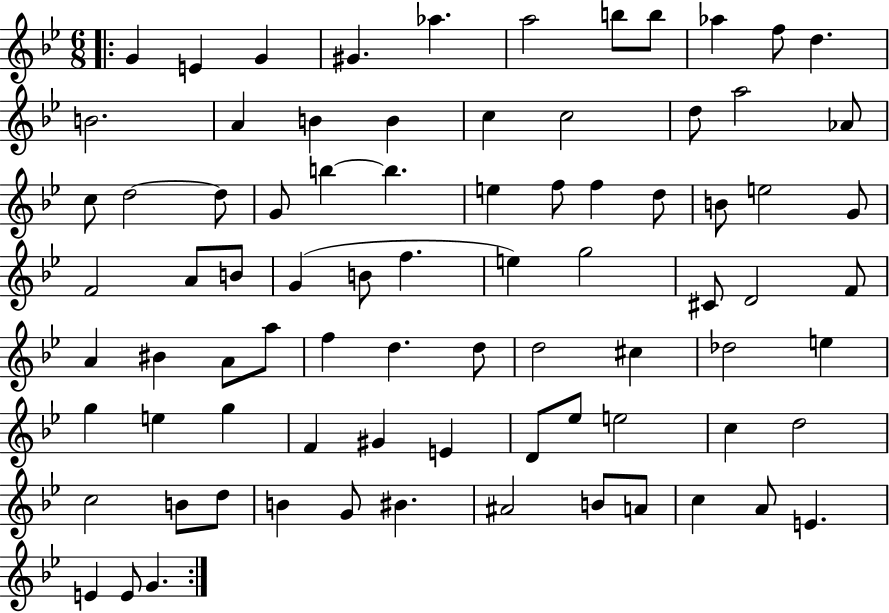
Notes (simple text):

G4/q E4/q G4/q G#4/q. Ab5/q. A5/h B5/e B5/e Ab5/q F5/e D5/q. B4/h. A4/q B4/q B4/q C5/q C5/h D5/e A5/h Ab4/e C5/e D5/h D5/e G4/e B5/q B5/q. E5/q F5/e F5/q D5/e B4/e E5/h G4/e F4/h A4/e B4/e G4/q B4/e F5/q. E5/q G5/h C#4/e D4/h F4/e A4/q B#4/q A4/e A5/e F5/q D5/q. D5/e D5/h C#5/q Db5/h E5/q G5/q E5/q G5/q F4/q G#4/q E4/q D4/e Eb5/e E5/h C5/q D5/h C5/h B4/e D5/e B4/q G4/e B#4/q. A#4/h B4/e A4/e C5/q A4/e E4/q. E4/q E4/e G4/q.